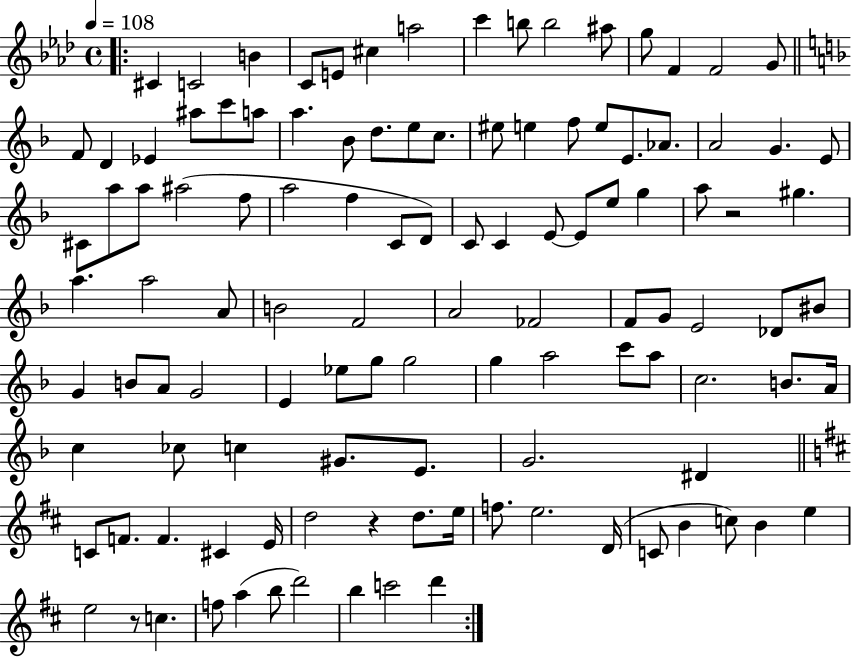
C#4/q C4/h B4/q C4/e E4/e C#5/q A5/h C6/q B5/e B5/h A#5/e G5/e F4/q F4/h G4/e F4/e D4/q Eb4/q A#5/e C6/e A5/e A5/q. Bb4/e D5/e. E5/e C5/e. E#5/e E5/q F5/e E5/e E4/e. Ab4/e. A4/h G4/q. E4/e C#4/e A5/e A5/e A#5/h F5/e A5/h F5/q C4/e D4/e C4/e C4/q E4/e E4/e E5/e G5/q A5/e R/h G#5/q. A5/q. A5/h A4/e B4/h F4/h A4/h Fb4/h F4/e G4/e E4/h Db4/e B#4/e G4/q B4/e A4/e G4/h E4/q Eb5/e G5/e G5/h G5/q A5/h C6/e A5/e C5/h. B4/e. A4/s C5/q Cb5/e C5/q G#4/e. E4/e. G4/h. D#4/q C4/e F4/e. F4/q. C#4/q E4/s D5/h R/q D5/e. E5/s F5/e. E5/h. D4/s C4/e B4/q C5/e B4/q E5/q E5/h R/e C5/q. F5/e A5/q B5/e D6/h B5/q C6/h D6/q